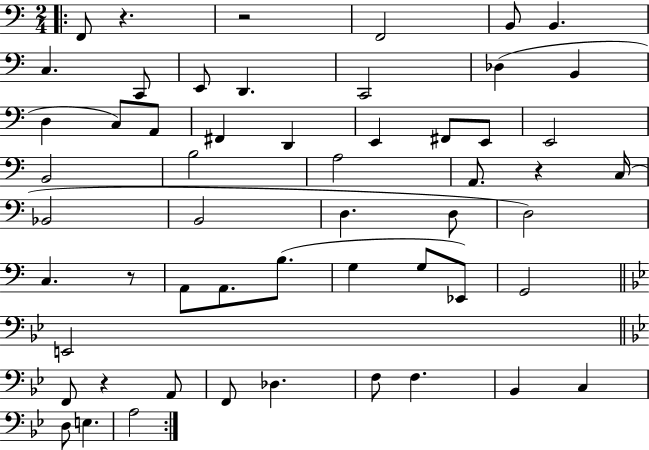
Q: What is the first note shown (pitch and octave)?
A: F2